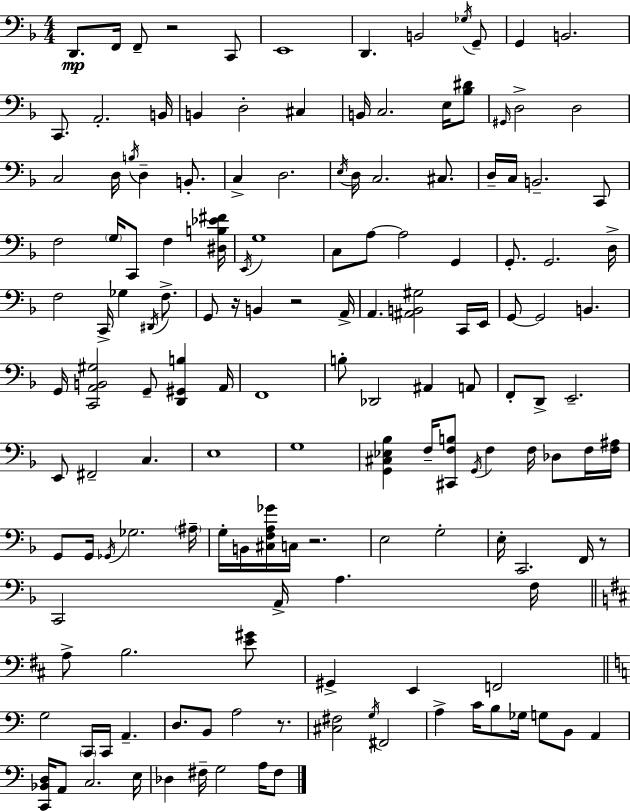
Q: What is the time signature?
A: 4/4